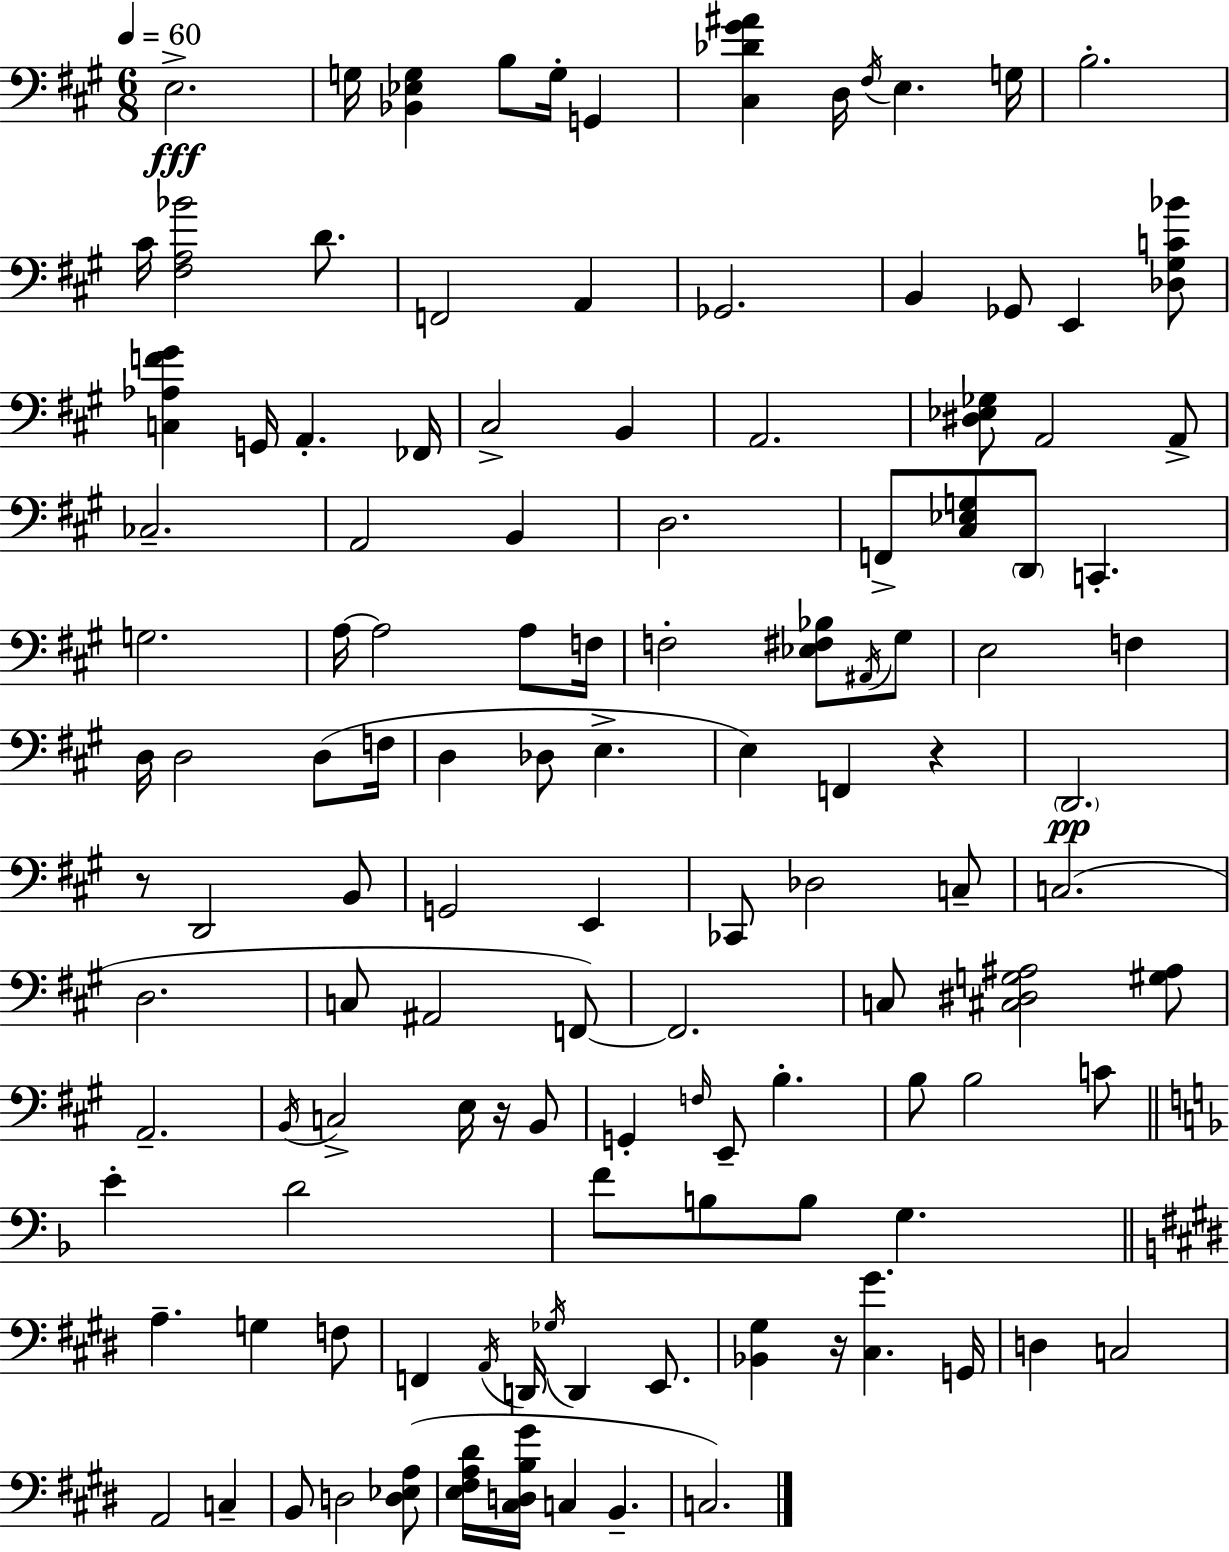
X:1
T:
M:6/8
L:1/8
Q:1/4=60
K:A clef=bass
!fff!!accent!E,6 | =G,/2 [_B,,_E,=G,]2 =B, .=G,/2 =G,,2 | [C,_DG^A]2 =D,/2 {/F,/2} E,3 =G,/2 | .B,6 |
C/2 [F,A,_B]4 D3/2 | =F,,4 A,,2 | _G,,6 | B,,2 _G,, E,,2 [_D,^G,=C_B] |
[=C,_A,=FG]2 =G,,/2 .=A,,3 _F,,/2 | !accent!C,4 B,,2 | A,,6 | [^D,_E,_G,] A,,4 !accent!A,, |
!tenuto!_C,6 | A,,4 B,,2 | D,6 | !accent!=F,, [C,_E,=G,] D,, .=C,,3 |
=G,6 | A,/2- A,4 A, =F,/2 | .=F,4 [_E,^F,_B,] {/^A,,/2} G, | E,4 =F,2 |
D,/2 D,4 (D, =F,/2 | D,2 _D, !accent!E,3 | E,2) =F,,2 z2 | !pp!D,,6 |
z D,,4 B,, | =G,,4 E,,2 | _C,, _D,4 !tenuto!=C, | (=C,6 |
D,6 | =C, ^A,,4 =F,,-) | =F,,6 | =C, [^C,^D,=G,^A,]4 [^G,^A,] |
!tenuto!A,,6 | {/B,,/2} !accent!=C,4 E,/2 z/2 B,, | .=G,,2 {=F,/2} !tenuto!E,, .B,3 | B, B,4 =C ||
K:Dm clef=bass
.E2 D4 | F =B, =B, G,3 ||
K:E clef=bass
!tenuto!A,3 =G,2 =F, | =F,,2 {/A,,/2} =D,,/2 {/_G,/2} =D,,2 E,,3/2 | [_B,,G,]2 z/2 [C,G]3 =G,,/2 | =D,2 =C,4 |
A,,4 !tenuto!=C,2 | B,, =D,4 ([=D,_E,A,] | [E,F,A,D]/2 [C,=D,B,G]/2 =C,2 !tenuto!B,,3 | =C,6) |]